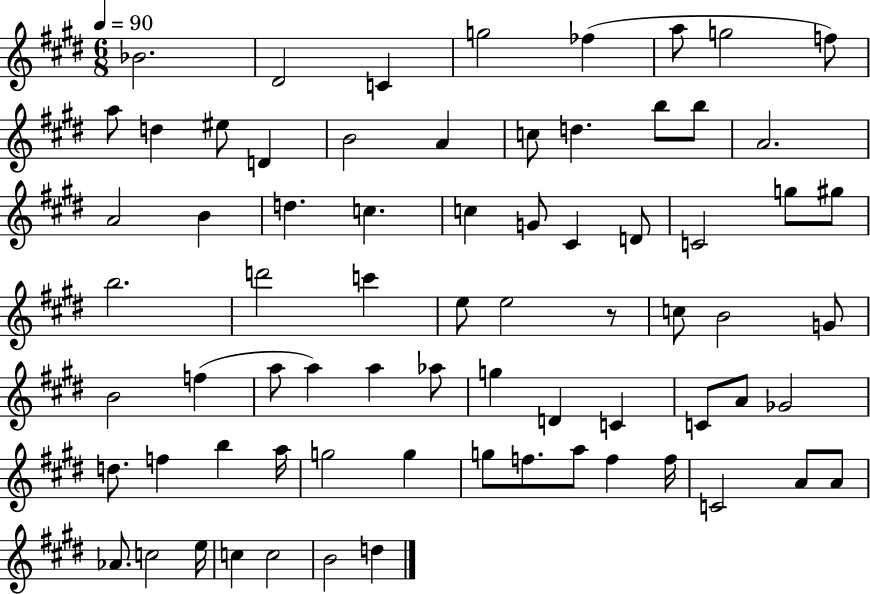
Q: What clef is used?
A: treble